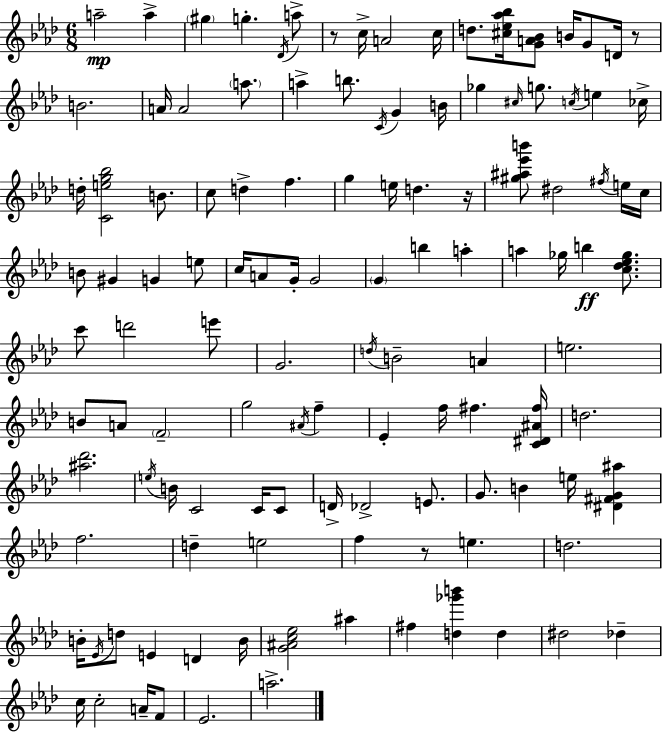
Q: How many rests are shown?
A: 4